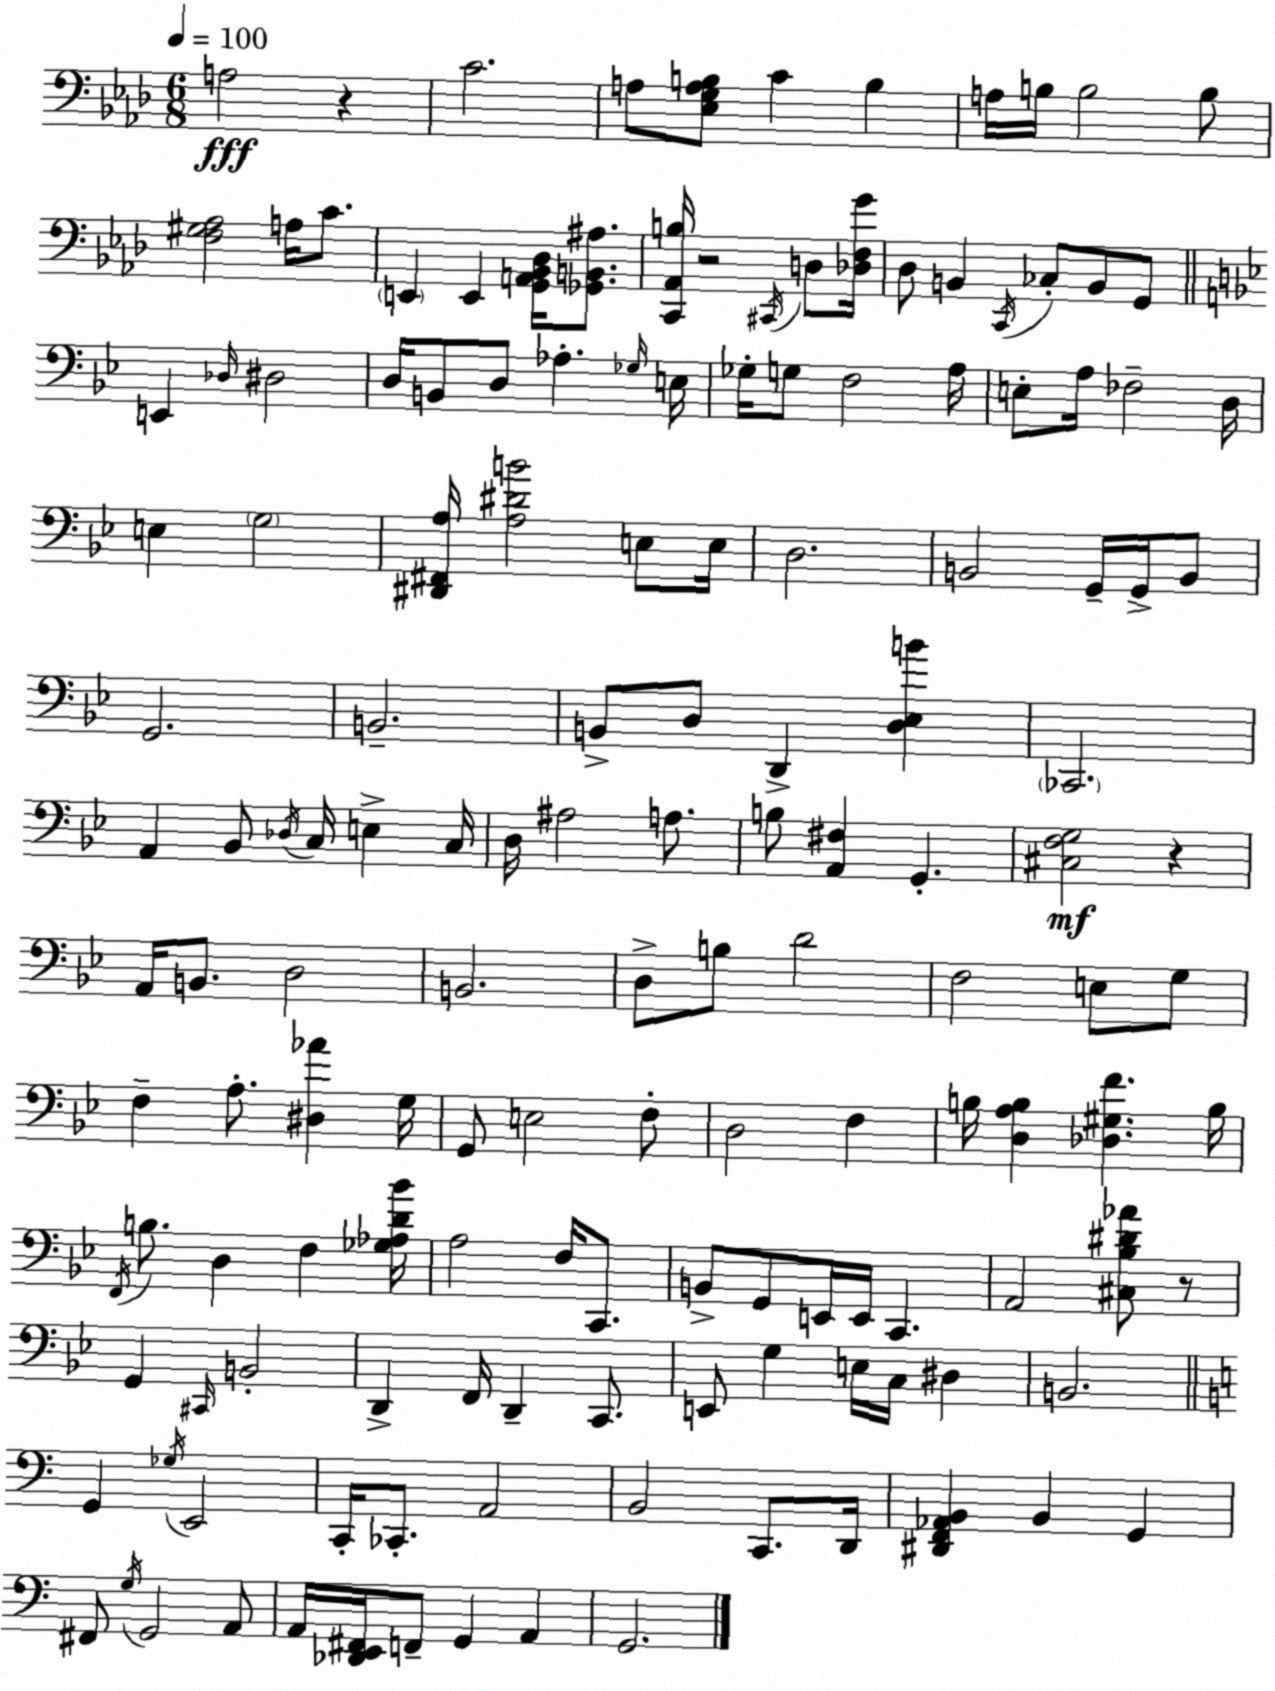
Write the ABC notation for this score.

X:1
T:
M:6/8
L:1/8
Q:1/4=100
K:Ab clef=bass
!fff!=A,4 z2 | C6 | =A, [E,G,=A,=B,] C2 =B,2 | =A,/2 =B,/2 =B,4 =B, |
[F,^G,A,]4 =A,/2 C3/2 | =E,,2 =E,,2 [G,,=A,,B,,D,]/2 [_G,,=B,,^A,]3/2 | [C,,A,,=B,]/2 z4 {/^C,,/2} =D, [_D,F,G]/2 | D, =B,,2 {/C,,/2} ._C, =B,, G,, ||
K:Gm clef=bass
=E,,2 {_D,/2} ^D,4 | D,/2 =B,, D, ._A,3 {_G,/2} =E,/2 | ._G,/2 =G, F,4 A,/2 | .=E, A,/2 !tenuto!_F,4 D,/2 |
=E,2 G,4 | [^D,,^F,,A,]/2 [A,^D=B]4 =E, =E,/2 | D,6 | =B,,4 !tenuto!G,,/2 !accent!G,,/2 =B,, |
G,,6 | !tenuto!=B,,6 | !accent!=B,, D, !accent!D,,2 [D,E,=B]2 | _C,,6 |
A,,2 B,, {/_D,/2} C,/2 !accent!=E,2 C,/2 | D,/2 ^A,4 =A,3/2 | =B, [A,,^F,]2 .G,,3 | !mf![^C,F,G,]4 z2 |
A,,/2 =B,,3/2 D,4 | =B,,6 | !accent!D, =B, D4 | F,4 =E, G, |
!tenuto!F,2 .A,3/2 [^D,_A]2 G,/2 | G,, =E,4 .F, | D,4 F,2 | =B,/2 [D,A,=B,]2 [_D,^G,F]3 =B,/2 |
{/F,,/2} =B,3/2 D,2 F,2 [_G,_A,D_B]/2 | A,4 F,/2 C,,3/2 | !accent!=B,, G,, =E,,/2 =E,,/2 C,,3 | A,,4 [^C,B,^D_A] z |
G,,2 {^C,,/2} .=B,,4 | !accent!D,,2 F,,/2 !tenuto!D,,2 C,,3/2 | =E,, G,2 =E,/2 C,/2 ^D,2 | =B,,6 ||
K:C clef=bass
G,,2 {/_G,/2} E,,4 | .C,,/2 ._C,,3/2 A,,4 | B,,4 C,,3/2 D,,/2 | [^D,,F,,_A,,B,,]2 B,,2 G,,2 |
^F,, {/G,/2} G,,4 A,, | A,,/2 [_D,,E,,^F,,]/2 !tenuto!=F,, G,,2 A,,2 | G,,6 |]